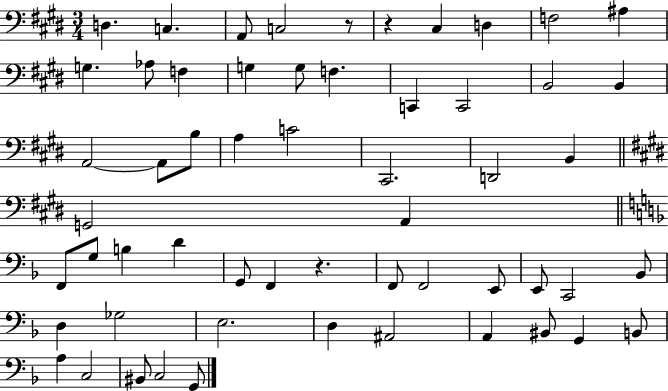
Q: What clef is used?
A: bass